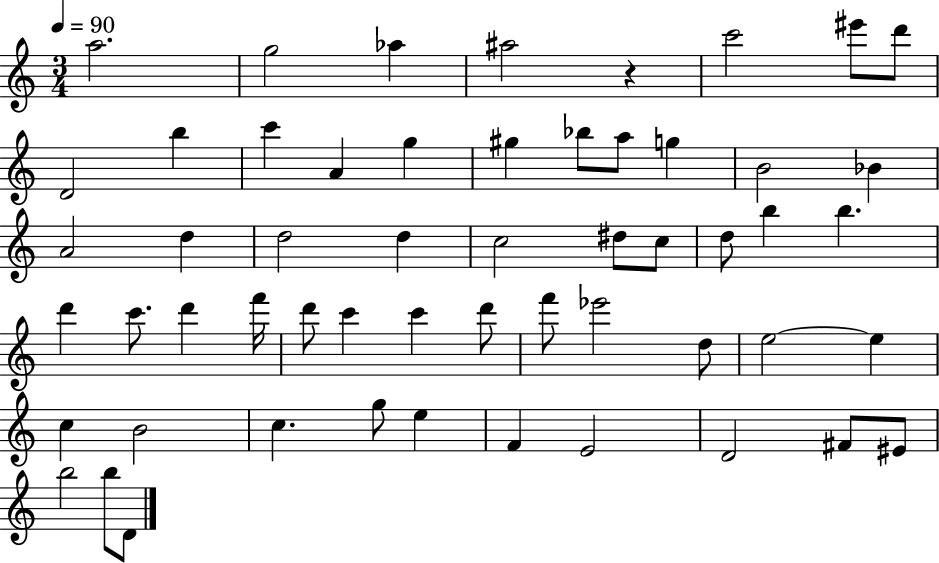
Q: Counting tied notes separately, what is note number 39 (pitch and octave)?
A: D5